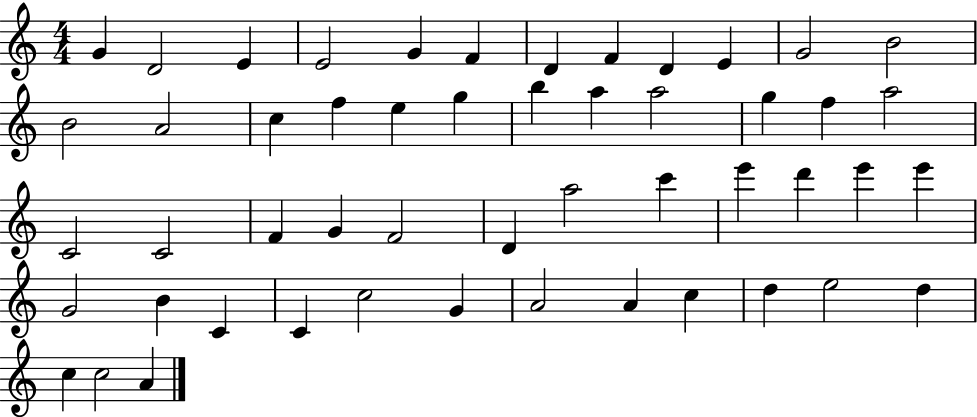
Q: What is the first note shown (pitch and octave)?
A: G4